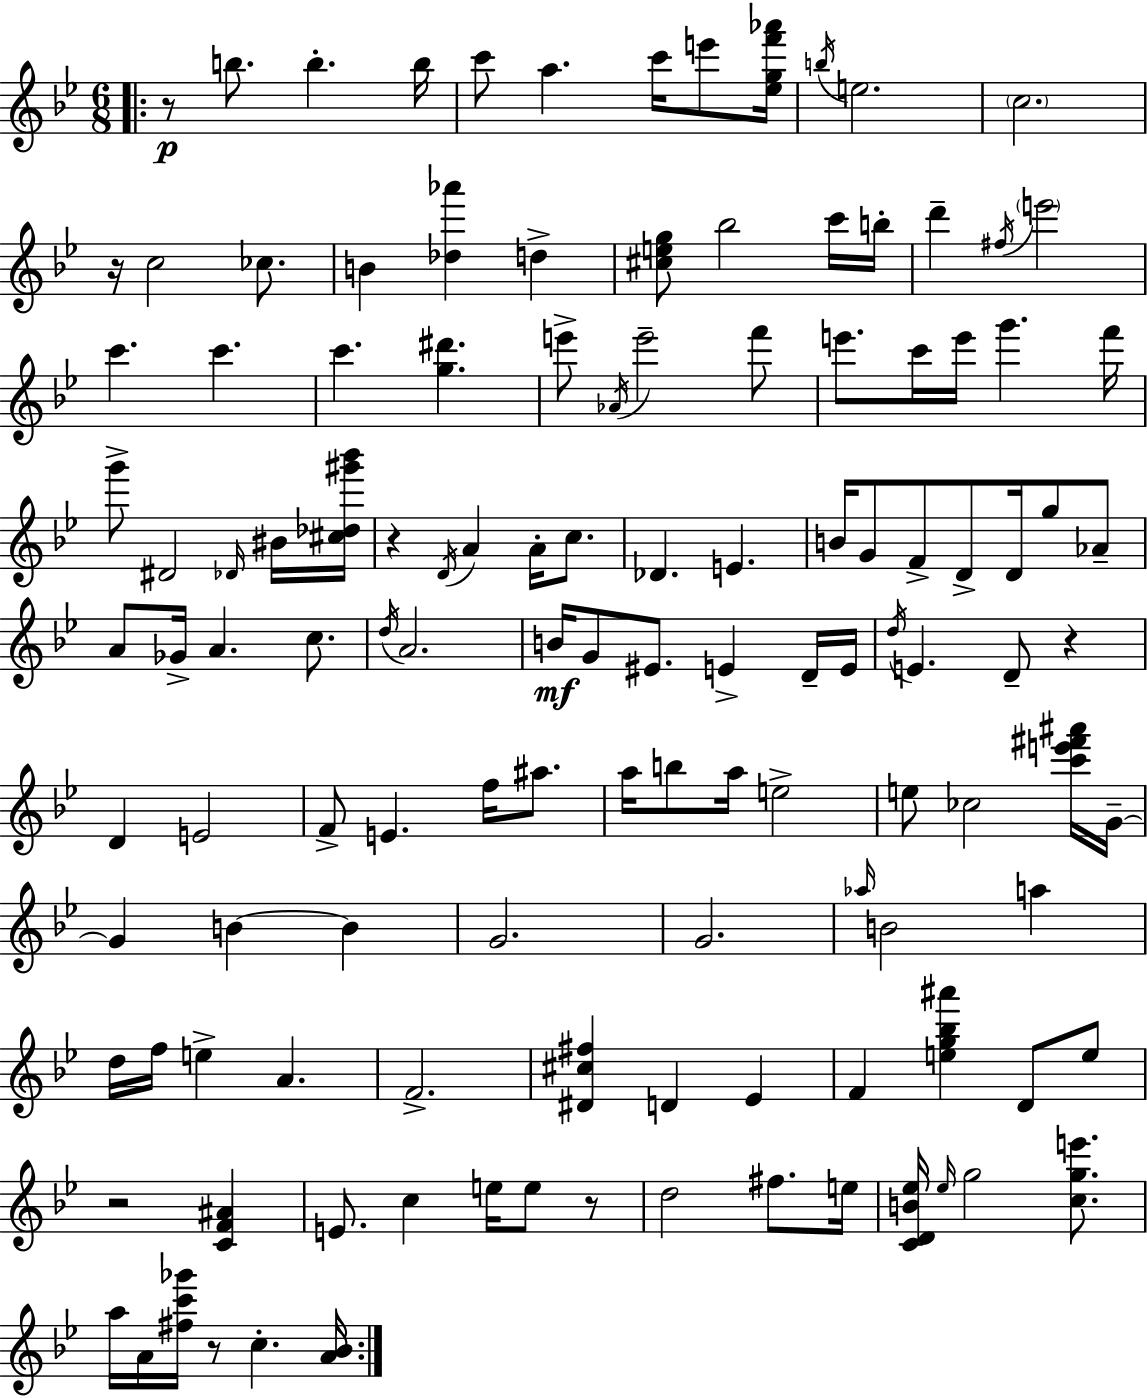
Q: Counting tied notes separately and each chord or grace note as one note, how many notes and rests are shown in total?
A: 127